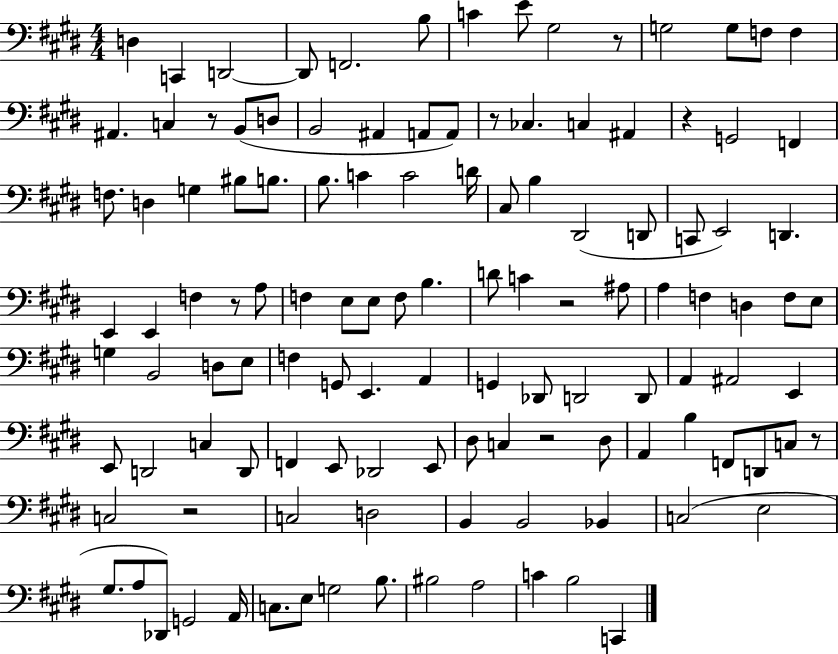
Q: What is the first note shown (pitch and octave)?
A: D3